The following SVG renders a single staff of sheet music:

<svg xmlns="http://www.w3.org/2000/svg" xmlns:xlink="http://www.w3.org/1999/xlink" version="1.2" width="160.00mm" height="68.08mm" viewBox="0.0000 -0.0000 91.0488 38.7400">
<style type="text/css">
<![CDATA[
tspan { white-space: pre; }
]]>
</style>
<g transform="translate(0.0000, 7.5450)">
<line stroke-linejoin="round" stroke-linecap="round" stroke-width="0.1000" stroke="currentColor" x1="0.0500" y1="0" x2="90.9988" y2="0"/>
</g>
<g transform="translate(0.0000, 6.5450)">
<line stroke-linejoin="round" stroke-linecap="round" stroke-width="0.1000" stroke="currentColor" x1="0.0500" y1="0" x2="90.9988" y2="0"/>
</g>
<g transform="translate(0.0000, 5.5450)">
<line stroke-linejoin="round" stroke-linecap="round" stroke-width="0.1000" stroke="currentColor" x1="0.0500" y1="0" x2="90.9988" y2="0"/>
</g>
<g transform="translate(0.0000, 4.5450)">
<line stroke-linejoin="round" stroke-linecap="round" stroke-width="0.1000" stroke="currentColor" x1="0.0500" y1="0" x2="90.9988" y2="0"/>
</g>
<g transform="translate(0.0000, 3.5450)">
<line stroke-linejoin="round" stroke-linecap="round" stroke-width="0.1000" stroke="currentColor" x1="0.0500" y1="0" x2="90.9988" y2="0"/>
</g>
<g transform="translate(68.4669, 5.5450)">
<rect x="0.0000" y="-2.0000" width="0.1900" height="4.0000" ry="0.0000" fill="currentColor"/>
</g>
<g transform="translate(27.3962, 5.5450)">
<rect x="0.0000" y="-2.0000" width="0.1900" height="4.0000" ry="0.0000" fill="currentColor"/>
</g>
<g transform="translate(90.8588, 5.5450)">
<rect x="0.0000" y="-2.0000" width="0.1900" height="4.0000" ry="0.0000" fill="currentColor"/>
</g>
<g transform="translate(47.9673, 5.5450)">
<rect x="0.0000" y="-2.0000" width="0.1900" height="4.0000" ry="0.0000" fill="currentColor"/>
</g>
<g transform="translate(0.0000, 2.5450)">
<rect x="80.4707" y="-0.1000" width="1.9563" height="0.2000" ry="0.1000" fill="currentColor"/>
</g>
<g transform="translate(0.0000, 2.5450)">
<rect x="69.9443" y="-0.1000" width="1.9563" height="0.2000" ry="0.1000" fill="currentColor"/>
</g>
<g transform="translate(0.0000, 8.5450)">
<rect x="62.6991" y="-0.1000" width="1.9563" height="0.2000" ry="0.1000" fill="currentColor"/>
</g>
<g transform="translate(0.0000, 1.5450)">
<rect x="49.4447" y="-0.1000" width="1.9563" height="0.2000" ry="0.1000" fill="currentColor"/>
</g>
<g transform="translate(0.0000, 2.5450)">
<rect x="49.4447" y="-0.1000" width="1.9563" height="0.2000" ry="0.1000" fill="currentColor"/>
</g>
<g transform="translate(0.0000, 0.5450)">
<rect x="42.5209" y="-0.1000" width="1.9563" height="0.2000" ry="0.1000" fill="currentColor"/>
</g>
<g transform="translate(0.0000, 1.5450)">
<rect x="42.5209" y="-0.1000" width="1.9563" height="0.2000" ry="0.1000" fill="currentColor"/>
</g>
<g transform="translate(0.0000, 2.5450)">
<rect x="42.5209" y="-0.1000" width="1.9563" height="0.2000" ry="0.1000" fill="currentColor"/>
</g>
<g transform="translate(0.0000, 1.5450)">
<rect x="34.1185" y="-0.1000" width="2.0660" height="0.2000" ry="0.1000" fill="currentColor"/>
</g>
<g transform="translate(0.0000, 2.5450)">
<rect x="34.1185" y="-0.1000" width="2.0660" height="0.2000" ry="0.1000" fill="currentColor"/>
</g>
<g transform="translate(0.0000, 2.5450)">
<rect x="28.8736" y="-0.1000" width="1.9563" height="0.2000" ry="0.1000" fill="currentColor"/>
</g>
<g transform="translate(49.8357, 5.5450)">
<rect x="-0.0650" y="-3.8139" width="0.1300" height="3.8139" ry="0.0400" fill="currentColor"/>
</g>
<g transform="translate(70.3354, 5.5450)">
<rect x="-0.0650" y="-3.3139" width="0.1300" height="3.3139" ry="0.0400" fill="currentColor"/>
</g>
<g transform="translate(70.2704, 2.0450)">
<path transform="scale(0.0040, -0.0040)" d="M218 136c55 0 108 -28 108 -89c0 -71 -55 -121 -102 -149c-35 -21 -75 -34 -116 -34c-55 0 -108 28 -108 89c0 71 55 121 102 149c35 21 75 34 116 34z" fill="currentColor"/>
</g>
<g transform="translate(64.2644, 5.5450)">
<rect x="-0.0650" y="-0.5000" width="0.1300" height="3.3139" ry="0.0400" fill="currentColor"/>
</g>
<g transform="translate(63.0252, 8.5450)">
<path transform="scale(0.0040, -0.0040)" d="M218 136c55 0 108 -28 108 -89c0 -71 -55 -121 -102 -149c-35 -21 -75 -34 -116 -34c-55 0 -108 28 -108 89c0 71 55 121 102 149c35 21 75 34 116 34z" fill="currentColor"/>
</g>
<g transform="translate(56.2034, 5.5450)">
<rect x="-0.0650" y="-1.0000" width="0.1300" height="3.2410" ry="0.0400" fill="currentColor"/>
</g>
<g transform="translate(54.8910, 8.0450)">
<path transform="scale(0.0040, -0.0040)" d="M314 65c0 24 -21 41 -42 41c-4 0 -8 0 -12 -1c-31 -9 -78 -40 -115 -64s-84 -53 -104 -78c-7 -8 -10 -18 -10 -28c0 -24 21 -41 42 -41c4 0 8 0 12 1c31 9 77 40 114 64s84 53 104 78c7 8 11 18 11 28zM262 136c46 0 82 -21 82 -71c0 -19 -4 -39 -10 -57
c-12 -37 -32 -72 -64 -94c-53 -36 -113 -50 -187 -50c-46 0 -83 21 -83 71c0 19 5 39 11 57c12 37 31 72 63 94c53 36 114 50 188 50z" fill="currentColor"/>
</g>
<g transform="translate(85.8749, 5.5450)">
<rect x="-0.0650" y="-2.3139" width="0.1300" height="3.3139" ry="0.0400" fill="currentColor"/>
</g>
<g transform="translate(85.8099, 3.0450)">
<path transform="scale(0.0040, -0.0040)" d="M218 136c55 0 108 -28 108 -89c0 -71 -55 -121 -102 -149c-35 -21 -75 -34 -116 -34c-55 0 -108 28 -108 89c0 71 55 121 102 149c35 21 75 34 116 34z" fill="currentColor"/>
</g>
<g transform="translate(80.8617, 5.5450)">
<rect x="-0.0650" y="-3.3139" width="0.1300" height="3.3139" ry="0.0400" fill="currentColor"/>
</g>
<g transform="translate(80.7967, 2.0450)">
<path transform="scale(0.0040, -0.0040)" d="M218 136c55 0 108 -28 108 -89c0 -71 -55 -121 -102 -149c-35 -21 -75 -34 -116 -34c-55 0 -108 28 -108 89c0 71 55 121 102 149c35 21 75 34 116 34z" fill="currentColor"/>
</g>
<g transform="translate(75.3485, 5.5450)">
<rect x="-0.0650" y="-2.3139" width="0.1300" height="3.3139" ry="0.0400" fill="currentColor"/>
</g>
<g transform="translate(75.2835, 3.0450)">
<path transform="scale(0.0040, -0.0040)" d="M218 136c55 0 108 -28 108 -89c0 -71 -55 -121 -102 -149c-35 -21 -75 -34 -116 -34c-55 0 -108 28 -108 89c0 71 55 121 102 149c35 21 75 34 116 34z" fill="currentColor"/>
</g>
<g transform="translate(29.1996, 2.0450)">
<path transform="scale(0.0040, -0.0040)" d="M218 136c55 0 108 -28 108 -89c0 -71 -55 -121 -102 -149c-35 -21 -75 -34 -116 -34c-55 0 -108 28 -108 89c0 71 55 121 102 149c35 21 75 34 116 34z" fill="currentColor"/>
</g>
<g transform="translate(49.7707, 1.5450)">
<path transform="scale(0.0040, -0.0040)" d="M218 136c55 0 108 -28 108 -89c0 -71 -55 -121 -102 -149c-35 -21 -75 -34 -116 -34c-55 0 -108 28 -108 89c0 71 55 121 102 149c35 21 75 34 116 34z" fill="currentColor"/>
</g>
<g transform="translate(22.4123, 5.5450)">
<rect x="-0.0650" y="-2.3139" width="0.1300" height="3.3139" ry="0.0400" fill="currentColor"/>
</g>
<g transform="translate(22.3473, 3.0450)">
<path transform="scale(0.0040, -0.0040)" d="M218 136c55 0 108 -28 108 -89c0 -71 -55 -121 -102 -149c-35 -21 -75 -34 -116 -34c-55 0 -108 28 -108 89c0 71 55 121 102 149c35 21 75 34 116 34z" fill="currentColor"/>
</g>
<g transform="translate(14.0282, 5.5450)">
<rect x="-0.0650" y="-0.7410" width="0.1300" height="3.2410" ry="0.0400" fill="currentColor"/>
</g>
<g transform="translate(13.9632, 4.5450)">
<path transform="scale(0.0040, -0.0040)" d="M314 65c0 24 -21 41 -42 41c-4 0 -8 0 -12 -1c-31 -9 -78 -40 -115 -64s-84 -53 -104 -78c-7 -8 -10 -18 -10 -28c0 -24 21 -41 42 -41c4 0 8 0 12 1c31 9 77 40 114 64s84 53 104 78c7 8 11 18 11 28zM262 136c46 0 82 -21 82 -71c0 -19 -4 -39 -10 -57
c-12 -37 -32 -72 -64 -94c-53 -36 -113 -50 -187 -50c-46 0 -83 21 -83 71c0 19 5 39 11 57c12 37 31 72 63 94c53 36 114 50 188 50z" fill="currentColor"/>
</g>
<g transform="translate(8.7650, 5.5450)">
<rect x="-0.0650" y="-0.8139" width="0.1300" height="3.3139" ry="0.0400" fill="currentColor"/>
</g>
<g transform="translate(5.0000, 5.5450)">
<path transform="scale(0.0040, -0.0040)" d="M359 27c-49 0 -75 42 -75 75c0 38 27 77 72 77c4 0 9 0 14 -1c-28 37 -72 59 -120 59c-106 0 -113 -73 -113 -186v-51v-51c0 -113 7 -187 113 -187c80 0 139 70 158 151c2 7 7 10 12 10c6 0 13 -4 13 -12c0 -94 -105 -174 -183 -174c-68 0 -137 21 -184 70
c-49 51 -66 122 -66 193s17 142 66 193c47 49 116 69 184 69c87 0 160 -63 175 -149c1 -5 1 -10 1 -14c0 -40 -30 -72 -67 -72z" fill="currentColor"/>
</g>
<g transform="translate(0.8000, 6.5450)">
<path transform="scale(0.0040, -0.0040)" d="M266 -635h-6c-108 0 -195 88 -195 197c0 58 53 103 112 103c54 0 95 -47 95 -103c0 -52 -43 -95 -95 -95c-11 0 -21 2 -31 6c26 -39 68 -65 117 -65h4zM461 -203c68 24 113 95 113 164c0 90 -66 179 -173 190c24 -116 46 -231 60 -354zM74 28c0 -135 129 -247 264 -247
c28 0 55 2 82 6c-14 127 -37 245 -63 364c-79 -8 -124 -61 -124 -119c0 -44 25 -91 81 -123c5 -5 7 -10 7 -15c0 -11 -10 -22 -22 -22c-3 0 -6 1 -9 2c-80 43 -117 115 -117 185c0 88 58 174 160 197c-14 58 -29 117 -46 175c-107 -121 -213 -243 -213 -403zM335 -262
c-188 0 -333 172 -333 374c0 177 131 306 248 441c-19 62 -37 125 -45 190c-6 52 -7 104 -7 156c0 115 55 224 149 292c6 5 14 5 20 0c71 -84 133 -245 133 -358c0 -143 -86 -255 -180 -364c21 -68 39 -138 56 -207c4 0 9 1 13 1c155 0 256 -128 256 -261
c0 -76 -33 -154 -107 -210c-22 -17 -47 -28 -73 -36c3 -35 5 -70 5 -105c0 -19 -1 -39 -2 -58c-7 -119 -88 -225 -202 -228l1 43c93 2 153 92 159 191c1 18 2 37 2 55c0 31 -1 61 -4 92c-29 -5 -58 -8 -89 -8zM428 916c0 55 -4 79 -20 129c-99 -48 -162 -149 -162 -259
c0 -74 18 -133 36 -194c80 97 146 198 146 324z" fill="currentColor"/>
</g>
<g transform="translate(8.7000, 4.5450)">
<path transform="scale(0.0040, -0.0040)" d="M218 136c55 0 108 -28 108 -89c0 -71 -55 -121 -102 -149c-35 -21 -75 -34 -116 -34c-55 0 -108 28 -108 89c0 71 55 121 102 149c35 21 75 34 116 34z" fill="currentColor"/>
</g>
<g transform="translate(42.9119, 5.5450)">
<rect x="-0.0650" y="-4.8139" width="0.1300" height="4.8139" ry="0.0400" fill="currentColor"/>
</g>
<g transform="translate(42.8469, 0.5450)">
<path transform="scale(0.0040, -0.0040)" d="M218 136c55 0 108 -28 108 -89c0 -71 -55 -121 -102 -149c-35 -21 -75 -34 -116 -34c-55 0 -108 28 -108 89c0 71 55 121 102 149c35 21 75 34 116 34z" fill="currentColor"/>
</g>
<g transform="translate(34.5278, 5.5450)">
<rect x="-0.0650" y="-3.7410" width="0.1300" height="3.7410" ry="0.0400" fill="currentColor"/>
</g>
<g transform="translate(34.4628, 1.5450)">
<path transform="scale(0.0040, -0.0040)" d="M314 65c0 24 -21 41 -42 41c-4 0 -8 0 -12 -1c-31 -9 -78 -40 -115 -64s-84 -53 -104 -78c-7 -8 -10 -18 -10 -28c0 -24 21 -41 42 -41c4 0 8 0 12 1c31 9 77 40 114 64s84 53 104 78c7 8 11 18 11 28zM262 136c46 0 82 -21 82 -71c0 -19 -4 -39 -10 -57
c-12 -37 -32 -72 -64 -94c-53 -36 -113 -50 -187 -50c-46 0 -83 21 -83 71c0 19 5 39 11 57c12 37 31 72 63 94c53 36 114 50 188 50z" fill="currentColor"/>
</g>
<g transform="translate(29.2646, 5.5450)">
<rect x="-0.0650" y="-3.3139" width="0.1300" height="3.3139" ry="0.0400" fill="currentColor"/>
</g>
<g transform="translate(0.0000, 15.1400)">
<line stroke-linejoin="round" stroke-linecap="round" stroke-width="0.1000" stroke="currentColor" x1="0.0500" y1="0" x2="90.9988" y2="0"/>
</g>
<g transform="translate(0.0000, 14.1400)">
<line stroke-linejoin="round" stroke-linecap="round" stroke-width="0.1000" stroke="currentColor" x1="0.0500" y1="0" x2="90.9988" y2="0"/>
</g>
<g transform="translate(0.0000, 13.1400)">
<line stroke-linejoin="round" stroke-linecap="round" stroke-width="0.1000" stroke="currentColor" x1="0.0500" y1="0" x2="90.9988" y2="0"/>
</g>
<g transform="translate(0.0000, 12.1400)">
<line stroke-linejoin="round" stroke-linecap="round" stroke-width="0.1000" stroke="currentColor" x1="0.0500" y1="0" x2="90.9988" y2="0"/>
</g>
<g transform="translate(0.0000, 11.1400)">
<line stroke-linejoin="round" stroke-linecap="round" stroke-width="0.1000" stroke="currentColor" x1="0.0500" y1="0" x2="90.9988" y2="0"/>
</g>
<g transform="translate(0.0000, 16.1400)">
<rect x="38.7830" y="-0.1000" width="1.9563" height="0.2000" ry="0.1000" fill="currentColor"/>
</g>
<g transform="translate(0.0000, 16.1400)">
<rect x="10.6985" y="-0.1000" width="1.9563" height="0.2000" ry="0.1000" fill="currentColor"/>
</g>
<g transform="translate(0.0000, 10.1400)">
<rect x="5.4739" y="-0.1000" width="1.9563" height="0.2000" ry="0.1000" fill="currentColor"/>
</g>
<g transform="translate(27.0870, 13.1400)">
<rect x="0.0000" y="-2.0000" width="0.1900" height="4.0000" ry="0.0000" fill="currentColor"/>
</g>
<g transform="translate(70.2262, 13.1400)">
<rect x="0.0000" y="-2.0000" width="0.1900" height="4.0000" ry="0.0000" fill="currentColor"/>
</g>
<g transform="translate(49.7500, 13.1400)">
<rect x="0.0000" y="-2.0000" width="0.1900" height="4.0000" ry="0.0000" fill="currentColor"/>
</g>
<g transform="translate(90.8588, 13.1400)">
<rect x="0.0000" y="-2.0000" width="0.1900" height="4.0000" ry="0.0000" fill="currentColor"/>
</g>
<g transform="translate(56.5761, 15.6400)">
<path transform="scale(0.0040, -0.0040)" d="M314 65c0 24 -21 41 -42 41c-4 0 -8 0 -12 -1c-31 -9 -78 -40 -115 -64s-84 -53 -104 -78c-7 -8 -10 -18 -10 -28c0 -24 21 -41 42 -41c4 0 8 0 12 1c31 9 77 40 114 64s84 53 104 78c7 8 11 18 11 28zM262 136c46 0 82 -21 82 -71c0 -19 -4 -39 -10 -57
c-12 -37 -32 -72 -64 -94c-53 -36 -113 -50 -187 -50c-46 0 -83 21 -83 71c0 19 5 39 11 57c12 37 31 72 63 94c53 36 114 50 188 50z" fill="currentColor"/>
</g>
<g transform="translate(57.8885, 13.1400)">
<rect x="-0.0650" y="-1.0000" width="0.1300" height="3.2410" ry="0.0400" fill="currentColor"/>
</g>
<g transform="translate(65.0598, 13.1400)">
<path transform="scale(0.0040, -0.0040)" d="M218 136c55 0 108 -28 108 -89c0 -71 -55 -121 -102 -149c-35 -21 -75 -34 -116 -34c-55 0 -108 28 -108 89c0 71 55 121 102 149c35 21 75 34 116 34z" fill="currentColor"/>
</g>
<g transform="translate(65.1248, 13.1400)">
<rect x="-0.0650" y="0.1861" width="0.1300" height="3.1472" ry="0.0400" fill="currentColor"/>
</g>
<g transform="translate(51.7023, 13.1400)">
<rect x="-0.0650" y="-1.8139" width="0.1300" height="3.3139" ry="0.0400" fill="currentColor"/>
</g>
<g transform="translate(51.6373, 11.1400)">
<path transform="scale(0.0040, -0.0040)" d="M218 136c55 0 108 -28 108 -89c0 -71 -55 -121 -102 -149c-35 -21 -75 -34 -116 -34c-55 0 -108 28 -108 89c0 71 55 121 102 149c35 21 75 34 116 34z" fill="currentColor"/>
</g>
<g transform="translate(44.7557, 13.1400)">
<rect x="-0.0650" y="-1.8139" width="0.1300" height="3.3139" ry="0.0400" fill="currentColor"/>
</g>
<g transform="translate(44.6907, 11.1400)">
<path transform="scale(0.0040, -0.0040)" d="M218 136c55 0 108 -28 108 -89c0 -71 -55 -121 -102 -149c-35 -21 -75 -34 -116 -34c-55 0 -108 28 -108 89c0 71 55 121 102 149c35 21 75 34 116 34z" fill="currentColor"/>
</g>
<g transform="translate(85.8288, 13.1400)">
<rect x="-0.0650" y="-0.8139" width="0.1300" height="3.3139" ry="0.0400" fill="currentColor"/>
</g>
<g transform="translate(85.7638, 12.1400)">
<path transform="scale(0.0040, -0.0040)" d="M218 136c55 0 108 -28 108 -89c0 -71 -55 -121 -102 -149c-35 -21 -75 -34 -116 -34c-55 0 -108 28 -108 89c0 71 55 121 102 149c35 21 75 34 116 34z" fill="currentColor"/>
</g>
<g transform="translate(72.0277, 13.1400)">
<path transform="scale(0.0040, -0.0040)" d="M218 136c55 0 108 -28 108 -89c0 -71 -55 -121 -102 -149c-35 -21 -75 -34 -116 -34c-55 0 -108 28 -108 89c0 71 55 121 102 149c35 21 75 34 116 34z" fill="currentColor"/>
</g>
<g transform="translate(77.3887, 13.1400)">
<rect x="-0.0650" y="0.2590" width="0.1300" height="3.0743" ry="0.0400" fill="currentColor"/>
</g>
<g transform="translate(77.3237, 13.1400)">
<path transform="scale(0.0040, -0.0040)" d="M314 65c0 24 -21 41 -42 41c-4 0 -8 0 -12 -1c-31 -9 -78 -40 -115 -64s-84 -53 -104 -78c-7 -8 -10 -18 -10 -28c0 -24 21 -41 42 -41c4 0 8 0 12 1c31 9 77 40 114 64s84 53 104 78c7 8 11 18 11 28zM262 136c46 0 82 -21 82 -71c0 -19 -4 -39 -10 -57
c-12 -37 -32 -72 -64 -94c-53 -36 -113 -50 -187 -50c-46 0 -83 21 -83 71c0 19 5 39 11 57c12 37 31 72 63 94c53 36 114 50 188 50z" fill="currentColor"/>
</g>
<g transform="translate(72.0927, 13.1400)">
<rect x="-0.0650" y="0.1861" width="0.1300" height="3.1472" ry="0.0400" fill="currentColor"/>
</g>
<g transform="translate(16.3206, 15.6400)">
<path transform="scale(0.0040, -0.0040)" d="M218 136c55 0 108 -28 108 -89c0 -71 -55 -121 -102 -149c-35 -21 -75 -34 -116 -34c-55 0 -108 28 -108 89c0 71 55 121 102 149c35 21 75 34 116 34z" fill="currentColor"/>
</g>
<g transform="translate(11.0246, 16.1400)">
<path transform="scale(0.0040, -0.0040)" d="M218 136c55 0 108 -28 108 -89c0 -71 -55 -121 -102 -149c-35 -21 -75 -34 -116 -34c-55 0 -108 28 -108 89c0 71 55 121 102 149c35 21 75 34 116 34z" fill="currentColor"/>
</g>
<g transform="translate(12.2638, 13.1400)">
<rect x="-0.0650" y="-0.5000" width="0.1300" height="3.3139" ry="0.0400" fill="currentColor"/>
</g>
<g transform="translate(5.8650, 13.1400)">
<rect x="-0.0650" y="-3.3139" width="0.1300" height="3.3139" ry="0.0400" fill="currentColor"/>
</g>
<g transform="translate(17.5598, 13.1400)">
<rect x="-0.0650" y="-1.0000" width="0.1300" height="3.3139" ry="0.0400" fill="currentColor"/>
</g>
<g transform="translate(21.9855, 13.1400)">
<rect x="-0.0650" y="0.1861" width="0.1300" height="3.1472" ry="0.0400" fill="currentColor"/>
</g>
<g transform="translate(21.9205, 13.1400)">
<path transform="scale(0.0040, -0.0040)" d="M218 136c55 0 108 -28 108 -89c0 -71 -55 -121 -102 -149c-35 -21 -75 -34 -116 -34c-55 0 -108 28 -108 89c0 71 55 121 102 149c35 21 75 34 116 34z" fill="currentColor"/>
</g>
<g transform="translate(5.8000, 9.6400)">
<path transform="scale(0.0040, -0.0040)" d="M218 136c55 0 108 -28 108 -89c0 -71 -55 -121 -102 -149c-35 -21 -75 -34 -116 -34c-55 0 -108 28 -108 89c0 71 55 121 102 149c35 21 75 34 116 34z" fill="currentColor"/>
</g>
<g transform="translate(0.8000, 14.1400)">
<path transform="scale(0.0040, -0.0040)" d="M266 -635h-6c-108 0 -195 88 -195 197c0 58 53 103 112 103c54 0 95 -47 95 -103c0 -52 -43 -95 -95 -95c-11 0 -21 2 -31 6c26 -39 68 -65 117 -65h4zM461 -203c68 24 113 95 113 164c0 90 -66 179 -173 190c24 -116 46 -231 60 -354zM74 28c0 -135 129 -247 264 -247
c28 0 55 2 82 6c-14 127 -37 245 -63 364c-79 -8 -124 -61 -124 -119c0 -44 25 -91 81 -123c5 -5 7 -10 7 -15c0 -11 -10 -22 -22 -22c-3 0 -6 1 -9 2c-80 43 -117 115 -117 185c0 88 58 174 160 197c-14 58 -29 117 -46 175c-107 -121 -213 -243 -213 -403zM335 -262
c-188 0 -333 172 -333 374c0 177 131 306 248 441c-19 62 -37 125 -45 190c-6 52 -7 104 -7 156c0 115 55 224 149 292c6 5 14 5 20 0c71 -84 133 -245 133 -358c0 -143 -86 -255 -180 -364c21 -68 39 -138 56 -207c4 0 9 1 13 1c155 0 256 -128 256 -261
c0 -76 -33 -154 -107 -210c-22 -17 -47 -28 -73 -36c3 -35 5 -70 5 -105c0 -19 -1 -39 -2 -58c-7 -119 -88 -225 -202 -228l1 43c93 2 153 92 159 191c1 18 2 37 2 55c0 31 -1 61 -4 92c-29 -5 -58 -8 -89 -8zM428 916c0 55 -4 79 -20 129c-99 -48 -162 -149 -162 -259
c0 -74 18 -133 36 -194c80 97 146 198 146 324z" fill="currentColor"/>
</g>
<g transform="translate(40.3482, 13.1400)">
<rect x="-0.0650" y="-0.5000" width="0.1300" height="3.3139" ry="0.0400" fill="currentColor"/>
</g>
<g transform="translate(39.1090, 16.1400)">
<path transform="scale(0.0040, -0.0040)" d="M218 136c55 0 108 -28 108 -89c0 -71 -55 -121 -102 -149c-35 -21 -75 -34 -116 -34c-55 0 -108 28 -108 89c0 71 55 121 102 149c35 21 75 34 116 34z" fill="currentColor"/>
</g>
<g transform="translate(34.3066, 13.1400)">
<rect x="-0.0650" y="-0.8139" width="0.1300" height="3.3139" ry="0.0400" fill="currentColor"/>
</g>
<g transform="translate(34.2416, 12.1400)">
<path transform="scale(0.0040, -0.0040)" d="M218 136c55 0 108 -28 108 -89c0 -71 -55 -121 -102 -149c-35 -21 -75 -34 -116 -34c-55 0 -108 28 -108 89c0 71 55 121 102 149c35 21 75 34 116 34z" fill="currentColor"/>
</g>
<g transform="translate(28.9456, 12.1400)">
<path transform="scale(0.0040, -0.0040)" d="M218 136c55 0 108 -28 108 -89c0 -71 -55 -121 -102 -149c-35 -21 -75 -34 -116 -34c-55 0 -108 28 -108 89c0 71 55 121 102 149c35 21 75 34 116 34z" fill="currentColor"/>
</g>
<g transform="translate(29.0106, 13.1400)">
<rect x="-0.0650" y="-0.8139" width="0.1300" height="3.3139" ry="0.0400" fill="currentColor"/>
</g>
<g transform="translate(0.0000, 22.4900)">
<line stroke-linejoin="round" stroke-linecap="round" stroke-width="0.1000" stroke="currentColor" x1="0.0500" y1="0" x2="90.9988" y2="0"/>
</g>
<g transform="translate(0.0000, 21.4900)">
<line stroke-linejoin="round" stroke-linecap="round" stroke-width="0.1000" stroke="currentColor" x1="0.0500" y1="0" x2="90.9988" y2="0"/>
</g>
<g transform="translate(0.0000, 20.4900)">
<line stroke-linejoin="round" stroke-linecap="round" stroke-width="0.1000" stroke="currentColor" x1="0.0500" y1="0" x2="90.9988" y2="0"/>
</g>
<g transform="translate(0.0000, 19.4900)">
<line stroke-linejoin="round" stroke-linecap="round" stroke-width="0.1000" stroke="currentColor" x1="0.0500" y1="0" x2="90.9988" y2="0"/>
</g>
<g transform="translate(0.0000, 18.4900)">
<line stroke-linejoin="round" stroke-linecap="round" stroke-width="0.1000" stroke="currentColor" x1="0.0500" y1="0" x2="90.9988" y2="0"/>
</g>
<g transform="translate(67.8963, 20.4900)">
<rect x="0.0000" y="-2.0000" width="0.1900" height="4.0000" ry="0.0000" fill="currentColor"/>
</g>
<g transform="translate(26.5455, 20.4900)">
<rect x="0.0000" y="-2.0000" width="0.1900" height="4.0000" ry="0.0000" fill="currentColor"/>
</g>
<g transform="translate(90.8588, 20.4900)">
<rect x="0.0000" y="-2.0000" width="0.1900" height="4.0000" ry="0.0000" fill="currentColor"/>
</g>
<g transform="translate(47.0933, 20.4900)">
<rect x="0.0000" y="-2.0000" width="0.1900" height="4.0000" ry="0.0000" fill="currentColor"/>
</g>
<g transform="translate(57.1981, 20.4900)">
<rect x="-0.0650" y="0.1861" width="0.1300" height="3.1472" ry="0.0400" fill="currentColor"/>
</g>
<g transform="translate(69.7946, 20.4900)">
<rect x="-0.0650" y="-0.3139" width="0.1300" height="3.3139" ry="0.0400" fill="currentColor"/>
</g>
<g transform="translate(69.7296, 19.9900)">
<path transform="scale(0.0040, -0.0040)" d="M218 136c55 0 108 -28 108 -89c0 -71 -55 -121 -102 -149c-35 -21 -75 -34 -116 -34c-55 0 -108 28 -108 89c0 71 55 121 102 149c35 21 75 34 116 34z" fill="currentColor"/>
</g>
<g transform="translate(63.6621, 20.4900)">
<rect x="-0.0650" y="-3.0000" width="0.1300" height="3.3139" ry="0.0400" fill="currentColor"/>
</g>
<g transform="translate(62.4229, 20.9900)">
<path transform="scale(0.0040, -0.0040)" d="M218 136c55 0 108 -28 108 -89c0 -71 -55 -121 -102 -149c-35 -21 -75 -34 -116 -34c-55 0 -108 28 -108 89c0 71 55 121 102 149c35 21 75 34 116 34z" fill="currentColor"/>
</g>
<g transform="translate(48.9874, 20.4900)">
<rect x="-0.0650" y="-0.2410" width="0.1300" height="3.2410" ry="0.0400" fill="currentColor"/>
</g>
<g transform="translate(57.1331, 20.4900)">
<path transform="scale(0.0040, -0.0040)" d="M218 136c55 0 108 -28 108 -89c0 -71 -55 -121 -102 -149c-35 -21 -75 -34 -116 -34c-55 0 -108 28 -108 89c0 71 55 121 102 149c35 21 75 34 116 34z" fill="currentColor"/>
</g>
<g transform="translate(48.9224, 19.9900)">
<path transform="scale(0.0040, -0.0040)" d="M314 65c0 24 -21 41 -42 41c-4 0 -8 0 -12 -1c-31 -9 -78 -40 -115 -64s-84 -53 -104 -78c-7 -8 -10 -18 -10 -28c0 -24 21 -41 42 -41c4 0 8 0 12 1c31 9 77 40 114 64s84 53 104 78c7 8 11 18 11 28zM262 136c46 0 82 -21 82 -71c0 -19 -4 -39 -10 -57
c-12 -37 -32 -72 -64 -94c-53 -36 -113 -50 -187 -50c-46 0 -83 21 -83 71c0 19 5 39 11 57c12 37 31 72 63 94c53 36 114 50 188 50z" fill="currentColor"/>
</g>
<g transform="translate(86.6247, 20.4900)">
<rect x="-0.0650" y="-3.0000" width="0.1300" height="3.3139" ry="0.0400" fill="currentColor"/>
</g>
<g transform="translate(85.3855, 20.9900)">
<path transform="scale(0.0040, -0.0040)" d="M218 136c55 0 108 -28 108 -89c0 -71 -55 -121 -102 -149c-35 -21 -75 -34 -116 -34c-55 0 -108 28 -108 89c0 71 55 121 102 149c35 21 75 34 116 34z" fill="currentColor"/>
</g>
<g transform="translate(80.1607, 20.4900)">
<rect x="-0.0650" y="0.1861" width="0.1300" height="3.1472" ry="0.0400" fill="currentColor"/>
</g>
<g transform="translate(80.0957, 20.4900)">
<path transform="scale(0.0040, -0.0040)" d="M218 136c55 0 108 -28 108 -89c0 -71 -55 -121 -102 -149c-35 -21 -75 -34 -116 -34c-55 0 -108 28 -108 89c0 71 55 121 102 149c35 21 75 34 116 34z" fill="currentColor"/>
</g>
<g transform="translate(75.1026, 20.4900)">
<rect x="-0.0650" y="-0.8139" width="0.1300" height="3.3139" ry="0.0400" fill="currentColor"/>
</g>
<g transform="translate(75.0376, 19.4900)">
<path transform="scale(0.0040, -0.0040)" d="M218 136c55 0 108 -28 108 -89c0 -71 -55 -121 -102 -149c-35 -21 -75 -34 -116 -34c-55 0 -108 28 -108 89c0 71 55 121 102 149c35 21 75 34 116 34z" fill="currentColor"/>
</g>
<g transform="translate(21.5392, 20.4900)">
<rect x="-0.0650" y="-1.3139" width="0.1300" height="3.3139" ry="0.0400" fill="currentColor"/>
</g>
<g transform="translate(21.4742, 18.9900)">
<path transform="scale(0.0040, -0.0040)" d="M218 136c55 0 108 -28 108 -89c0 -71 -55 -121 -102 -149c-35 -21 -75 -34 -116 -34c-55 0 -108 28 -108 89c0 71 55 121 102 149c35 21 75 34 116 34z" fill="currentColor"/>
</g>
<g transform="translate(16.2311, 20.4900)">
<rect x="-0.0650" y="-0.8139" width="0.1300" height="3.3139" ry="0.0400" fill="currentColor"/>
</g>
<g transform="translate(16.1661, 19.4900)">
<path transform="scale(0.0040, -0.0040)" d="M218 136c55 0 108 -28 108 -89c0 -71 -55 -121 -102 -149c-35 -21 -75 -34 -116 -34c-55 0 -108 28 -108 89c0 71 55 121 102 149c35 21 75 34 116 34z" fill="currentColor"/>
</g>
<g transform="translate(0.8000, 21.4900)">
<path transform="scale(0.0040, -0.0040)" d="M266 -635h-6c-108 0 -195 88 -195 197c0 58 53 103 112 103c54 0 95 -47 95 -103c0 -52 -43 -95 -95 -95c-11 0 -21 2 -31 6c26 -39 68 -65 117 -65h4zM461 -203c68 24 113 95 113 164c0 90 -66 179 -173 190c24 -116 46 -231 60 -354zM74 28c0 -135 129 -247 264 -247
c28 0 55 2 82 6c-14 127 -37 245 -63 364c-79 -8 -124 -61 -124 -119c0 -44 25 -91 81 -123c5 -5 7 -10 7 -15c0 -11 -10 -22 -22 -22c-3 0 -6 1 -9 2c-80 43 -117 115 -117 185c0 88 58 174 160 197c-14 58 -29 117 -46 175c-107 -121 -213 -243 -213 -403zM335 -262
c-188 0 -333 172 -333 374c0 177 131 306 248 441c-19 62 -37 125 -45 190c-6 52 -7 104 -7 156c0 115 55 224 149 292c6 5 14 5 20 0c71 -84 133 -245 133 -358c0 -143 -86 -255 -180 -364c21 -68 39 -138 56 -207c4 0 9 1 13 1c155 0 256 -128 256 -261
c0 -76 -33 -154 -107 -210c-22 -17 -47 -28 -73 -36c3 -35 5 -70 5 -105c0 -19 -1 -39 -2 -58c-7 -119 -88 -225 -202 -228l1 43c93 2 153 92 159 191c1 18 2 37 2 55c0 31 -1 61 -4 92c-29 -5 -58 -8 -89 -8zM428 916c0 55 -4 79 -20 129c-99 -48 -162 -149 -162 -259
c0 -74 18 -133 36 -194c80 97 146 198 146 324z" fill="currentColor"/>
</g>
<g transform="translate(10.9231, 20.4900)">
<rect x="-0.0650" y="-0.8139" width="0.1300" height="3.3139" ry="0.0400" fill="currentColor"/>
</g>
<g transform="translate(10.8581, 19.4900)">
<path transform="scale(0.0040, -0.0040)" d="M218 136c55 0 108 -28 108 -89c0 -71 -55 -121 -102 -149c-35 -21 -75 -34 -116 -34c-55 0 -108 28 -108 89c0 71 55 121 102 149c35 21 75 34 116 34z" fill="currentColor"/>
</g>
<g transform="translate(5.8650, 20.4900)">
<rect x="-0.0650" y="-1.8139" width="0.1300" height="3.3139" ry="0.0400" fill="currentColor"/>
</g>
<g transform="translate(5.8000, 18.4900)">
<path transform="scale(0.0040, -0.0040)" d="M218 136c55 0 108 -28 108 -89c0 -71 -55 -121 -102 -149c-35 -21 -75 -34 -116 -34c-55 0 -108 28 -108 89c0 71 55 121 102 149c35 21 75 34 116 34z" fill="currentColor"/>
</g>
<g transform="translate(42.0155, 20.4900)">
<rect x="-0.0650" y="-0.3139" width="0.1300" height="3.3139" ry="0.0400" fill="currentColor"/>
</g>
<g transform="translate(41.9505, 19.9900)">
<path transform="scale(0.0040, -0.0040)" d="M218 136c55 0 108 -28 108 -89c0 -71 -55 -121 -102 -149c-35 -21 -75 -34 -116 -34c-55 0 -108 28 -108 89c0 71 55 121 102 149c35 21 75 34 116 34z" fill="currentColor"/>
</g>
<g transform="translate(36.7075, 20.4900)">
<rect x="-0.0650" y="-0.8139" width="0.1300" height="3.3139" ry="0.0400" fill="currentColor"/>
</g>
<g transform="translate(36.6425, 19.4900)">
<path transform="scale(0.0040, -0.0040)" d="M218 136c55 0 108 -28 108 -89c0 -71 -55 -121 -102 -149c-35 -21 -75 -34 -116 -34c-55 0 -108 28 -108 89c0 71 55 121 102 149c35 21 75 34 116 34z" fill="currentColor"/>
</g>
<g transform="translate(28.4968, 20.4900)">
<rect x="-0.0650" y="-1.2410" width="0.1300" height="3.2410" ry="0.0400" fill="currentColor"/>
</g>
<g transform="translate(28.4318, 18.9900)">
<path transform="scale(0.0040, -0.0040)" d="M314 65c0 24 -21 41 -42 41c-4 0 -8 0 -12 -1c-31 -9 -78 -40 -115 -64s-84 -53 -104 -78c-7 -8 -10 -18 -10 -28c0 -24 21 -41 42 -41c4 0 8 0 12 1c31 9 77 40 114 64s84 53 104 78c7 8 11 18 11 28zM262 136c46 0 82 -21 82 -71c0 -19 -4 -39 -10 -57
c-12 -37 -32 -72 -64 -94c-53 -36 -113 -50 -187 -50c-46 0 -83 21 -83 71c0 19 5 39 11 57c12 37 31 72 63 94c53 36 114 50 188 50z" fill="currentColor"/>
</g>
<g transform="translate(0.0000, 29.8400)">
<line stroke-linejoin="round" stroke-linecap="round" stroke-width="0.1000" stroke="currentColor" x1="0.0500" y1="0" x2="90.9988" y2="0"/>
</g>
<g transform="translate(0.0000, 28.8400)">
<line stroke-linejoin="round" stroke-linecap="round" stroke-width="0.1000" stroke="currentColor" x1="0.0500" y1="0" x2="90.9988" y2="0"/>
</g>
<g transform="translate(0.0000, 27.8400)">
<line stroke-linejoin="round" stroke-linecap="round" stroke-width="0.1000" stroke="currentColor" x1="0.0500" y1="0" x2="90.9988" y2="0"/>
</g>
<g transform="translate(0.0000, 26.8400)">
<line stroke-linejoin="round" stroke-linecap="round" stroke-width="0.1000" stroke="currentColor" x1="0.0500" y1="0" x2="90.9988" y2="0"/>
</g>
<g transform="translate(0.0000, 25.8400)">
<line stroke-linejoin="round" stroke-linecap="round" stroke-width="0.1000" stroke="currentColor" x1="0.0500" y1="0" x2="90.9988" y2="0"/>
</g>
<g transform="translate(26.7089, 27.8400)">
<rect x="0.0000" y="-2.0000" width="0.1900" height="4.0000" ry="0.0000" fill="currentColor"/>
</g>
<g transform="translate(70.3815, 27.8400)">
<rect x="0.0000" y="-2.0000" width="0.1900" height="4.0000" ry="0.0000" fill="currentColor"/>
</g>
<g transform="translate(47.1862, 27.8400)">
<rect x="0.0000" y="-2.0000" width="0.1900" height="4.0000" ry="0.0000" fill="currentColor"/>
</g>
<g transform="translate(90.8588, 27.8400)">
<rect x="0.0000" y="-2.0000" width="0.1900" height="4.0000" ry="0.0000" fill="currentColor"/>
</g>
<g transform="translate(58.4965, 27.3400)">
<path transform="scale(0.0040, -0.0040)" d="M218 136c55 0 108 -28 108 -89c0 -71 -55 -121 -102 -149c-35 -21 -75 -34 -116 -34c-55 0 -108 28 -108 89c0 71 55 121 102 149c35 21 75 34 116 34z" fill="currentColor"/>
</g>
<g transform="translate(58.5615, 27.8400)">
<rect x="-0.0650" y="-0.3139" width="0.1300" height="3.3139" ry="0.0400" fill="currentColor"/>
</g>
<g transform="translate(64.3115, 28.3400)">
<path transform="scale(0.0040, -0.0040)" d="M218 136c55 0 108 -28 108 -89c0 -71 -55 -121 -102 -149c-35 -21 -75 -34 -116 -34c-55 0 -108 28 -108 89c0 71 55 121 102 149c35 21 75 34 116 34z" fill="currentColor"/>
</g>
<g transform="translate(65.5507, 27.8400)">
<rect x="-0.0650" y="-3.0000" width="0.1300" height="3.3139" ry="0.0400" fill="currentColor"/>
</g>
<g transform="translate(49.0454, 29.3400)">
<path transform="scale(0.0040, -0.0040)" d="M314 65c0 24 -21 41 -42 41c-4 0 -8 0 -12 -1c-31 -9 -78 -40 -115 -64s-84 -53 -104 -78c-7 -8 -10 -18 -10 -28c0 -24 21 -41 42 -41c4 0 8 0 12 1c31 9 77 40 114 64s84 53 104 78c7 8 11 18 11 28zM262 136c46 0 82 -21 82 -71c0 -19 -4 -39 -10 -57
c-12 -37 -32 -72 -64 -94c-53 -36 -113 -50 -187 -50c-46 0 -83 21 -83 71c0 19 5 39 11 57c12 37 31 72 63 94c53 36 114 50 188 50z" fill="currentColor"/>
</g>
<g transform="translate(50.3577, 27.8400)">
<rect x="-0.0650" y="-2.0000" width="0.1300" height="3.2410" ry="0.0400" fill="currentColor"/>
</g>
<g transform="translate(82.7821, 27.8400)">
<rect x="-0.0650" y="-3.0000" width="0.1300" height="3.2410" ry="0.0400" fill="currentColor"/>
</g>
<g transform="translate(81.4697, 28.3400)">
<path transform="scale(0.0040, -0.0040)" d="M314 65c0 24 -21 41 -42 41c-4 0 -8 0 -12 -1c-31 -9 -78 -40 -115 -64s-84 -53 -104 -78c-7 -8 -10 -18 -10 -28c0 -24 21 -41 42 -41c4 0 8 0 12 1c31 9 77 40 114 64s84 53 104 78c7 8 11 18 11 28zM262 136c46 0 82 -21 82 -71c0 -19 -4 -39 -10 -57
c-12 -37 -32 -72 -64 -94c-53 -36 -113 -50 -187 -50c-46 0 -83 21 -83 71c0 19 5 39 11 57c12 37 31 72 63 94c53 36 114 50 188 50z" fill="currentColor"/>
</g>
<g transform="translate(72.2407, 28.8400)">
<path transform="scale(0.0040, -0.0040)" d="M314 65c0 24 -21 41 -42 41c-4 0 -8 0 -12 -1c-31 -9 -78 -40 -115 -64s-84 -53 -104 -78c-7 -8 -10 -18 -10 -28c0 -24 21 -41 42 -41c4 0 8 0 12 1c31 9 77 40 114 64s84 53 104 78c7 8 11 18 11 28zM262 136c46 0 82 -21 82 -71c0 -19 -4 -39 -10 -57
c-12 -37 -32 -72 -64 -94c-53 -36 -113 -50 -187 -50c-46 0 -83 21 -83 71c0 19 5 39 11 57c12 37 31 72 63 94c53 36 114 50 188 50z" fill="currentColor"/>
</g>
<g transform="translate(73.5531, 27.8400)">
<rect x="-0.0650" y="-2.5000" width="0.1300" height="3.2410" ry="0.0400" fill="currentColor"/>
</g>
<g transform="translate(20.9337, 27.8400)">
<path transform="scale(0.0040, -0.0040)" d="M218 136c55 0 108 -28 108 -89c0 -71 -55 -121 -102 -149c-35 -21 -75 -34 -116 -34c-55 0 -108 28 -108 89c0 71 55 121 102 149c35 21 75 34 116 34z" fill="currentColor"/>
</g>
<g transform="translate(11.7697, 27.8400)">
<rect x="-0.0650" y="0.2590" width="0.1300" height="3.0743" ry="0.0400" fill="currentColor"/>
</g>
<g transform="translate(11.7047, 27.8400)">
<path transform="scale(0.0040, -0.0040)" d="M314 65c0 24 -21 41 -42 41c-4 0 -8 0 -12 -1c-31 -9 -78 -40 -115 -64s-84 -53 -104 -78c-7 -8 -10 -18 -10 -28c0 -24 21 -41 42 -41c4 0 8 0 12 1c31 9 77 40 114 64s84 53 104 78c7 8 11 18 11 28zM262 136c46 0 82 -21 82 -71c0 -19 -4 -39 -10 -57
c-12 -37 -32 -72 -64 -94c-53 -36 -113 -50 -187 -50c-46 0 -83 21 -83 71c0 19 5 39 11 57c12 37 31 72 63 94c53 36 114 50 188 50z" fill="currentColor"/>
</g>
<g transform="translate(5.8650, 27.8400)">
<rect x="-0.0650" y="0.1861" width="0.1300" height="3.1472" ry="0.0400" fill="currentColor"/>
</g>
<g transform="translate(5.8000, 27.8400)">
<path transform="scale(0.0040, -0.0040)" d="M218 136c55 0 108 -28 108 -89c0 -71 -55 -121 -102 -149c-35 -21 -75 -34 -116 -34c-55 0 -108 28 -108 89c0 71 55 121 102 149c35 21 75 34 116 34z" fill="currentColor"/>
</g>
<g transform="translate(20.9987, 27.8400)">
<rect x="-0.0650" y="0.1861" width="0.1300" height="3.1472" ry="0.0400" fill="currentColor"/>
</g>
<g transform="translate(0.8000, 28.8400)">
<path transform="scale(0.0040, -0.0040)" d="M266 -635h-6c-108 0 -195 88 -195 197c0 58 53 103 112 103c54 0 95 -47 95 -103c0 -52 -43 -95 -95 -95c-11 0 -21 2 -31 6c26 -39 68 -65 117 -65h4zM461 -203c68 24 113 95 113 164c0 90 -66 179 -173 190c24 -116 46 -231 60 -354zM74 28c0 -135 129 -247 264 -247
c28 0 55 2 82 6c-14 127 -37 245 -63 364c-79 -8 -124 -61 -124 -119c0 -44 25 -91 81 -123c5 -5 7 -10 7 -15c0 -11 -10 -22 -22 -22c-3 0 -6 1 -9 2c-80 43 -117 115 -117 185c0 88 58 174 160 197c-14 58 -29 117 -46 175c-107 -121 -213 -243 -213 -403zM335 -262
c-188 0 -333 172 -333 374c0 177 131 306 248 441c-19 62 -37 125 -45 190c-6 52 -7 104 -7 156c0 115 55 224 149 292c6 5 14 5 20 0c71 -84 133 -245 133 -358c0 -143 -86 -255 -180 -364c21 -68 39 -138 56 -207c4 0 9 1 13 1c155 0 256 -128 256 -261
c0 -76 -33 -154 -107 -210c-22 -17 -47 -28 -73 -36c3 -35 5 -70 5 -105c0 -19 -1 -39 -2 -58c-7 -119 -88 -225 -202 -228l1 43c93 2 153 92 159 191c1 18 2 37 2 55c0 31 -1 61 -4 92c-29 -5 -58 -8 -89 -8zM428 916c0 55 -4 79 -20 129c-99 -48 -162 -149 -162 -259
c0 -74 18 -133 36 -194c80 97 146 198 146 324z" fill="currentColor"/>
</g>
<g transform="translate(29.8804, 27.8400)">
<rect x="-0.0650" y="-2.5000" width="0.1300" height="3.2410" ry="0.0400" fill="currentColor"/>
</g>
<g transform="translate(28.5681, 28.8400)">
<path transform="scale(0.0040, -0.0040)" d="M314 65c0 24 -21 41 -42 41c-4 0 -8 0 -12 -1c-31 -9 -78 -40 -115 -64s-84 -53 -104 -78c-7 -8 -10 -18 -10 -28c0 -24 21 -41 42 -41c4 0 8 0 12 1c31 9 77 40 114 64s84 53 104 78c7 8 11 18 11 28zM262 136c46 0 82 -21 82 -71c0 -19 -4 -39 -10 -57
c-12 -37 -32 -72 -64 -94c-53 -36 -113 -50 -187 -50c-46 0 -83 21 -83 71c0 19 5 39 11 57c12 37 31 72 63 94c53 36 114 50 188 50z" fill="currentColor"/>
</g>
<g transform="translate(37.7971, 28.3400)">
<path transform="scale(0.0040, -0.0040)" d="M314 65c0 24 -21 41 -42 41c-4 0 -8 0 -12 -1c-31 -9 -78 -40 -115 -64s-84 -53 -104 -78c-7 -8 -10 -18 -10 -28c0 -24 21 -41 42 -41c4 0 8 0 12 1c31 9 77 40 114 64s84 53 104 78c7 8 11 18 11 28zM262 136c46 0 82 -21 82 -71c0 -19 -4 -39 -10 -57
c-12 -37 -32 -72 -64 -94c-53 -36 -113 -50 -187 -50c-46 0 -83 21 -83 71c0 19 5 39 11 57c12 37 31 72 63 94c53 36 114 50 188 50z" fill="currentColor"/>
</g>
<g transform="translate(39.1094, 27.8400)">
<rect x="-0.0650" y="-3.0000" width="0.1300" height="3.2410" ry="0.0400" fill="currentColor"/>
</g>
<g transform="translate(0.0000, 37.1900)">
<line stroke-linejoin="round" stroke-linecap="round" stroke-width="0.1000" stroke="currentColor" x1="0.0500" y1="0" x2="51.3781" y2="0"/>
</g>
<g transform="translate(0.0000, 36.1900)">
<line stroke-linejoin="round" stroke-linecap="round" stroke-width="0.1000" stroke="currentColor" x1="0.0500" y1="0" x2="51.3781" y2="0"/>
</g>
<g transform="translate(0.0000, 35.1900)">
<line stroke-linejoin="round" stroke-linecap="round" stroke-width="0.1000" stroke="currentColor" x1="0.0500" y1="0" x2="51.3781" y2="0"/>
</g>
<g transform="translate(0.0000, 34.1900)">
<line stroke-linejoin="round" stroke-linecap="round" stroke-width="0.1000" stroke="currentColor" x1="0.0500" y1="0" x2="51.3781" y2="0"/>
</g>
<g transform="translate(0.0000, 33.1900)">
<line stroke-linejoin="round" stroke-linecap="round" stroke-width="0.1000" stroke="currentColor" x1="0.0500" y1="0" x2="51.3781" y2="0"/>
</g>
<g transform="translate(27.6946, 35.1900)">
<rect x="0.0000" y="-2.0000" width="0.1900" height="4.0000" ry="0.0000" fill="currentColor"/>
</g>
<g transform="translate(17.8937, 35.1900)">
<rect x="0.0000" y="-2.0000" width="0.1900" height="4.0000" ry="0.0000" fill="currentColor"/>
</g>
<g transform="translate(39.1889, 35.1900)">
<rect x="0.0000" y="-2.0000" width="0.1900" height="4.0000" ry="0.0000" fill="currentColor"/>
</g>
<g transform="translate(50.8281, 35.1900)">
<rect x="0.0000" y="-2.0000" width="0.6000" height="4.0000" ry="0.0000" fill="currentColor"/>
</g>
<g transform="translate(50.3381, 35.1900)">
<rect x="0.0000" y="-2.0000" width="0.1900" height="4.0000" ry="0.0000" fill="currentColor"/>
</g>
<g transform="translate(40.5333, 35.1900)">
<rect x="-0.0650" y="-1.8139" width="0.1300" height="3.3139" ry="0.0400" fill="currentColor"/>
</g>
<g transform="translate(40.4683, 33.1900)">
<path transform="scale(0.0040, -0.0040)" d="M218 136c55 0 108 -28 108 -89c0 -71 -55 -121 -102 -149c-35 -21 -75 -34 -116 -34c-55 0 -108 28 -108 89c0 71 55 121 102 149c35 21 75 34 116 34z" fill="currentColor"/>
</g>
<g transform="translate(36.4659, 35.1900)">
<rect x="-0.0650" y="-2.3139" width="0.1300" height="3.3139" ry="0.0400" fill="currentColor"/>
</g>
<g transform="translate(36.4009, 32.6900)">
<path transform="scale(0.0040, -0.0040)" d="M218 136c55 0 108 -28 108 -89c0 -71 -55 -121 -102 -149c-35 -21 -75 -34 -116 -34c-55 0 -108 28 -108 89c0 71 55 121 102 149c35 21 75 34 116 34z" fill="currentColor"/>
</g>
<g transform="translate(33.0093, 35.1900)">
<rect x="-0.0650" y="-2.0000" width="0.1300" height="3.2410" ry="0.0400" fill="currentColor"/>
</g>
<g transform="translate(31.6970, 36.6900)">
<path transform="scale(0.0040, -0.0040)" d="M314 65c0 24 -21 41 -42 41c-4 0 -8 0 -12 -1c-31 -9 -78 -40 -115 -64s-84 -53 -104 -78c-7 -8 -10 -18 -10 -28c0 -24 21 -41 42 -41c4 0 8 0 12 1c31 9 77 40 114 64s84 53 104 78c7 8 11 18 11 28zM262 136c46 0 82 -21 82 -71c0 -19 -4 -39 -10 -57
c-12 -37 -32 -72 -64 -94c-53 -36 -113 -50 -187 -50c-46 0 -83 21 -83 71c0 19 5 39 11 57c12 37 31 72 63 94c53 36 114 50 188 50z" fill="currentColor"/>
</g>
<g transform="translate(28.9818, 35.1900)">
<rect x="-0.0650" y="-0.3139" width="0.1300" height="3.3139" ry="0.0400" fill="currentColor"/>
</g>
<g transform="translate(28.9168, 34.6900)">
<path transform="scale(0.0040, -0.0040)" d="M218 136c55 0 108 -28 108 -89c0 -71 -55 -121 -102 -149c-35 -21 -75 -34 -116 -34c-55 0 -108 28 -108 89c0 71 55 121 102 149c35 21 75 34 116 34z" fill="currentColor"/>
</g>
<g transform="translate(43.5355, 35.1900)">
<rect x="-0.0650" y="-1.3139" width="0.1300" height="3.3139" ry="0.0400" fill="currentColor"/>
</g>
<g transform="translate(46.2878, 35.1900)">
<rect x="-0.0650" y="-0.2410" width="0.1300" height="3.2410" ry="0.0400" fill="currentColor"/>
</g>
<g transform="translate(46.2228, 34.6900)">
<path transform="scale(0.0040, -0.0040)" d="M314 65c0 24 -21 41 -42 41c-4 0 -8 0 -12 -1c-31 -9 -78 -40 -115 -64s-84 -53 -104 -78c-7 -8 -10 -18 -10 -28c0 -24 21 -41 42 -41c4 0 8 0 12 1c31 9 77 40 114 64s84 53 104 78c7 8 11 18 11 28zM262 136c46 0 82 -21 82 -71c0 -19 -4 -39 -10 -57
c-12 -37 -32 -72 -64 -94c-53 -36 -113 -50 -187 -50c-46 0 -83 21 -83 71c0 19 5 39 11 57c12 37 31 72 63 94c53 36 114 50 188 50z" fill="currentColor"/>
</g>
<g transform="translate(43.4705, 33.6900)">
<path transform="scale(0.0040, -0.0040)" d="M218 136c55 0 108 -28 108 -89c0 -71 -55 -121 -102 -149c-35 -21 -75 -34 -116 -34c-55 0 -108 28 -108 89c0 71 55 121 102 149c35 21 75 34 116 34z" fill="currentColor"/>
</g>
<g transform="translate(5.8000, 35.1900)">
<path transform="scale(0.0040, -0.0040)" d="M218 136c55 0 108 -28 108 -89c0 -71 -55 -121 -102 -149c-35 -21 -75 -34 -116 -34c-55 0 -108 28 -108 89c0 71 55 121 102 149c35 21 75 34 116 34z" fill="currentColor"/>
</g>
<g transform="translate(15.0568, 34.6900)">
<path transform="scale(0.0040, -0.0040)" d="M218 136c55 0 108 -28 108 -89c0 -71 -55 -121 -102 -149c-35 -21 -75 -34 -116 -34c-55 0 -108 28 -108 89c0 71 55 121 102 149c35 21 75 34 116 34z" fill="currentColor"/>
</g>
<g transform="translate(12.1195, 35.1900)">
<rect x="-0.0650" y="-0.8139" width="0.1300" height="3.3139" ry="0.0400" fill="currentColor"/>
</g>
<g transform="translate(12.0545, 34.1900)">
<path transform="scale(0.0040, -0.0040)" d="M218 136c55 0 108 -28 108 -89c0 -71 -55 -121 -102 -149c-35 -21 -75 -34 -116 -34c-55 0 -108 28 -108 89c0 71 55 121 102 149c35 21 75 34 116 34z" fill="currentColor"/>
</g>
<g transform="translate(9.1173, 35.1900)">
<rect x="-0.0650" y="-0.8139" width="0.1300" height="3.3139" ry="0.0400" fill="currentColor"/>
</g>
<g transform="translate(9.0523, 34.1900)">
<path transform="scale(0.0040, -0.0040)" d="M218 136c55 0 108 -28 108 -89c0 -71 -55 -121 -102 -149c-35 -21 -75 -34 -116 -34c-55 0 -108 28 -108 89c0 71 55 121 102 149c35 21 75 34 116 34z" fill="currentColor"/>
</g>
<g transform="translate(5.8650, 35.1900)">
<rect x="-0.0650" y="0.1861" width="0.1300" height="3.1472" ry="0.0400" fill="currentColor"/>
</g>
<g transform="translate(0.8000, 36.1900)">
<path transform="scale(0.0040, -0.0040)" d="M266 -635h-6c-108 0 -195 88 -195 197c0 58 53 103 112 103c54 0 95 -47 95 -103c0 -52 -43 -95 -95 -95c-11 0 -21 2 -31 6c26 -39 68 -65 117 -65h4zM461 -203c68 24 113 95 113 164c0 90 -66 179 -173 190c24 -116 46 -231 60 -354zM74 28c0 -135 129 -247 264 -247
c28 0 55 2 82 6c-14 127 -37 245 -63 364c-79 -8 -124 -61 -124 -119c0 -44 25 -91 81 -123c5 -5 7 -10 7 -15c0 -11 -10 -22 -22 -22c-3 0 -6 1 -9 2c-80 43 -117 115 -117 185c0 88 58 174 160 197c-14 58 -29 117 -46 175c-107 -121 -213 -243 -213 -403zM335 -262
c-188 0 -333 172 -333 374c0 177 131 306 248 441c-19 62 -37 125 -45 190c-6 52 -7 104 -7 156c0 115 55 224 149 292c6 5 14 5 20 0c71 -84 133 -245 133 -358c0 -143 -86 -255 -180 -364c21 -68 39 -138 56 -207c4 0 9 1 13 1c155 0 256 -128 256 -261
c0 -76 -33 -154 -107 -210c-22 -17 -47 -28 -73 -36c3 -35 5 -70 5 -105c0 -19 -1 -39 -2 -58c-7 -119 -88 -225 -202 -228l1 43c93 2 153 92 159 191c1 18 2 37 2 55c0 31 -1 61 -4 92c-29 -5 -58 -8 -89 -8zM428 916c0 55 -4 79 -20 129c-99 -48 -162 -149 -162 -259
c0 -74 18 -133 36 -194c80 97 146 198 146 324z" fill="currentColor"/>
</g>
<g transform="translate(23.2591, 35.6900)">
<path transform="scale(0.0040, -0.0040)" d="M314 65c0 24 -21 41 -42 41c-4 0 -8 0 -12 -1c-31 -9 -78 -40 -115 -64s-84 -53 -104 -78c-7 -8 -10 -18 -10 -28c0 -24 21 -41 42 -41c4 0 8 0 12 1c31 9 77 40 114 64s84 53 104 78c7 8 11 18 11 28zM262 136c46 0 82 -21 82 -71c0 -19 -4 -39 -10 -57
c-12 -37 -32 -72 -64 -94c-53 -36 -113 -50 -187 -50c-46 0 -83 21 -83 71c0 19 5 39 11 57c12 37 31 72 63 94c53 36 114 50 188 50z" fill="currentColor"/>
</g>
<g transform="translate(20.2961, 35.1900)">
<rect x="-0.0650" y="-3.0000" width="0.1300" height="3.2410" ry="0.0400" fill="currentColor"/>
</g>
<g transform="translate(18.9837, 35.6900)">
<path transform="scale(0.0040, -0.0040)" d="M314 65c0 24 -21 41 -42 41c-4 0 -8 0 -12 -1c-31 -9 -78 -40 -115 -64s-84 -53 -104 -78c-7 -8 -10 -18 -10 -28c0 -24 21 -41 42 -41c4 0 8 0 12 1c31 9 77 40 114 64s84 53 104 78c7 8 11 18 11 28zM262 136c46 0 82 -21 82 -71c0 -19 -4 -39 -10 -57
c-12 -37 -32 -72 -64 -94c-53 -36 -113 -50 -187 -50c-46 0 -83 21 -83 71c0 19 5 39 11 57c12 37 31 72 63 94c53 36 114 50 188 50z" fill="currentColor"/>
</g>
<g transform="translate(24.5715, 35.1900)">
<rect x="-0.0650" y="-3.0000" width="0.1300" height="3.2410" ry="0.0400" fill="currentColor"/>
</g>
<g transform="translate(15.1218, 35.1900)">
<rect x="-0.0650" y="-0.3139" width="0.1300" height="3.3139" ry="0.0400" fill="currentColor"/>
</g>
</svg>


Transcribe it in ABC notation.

X:1
T:
M:C
L:1/8
K:C
d2 d4 g2 | b2 c'4 e'2 | c'2 D4 C2 | b2 g2 b2 g2 |
b2 C2 D2 B2 | d2 d2 C2 f2 | f2 D4 B2 | B2 B4 d2 |
f2 d2 d2 e2 | e4 d2 c2 | c4 B2 A2 | c2 d2 B2 A2 |
B2 B4 B2 | G4 A4 | F4 c2 A2 | G4 A4 |
B2 d2 d2 c2 | A4 A4 | c2 F4 g2 | f2 e2 c4 |]